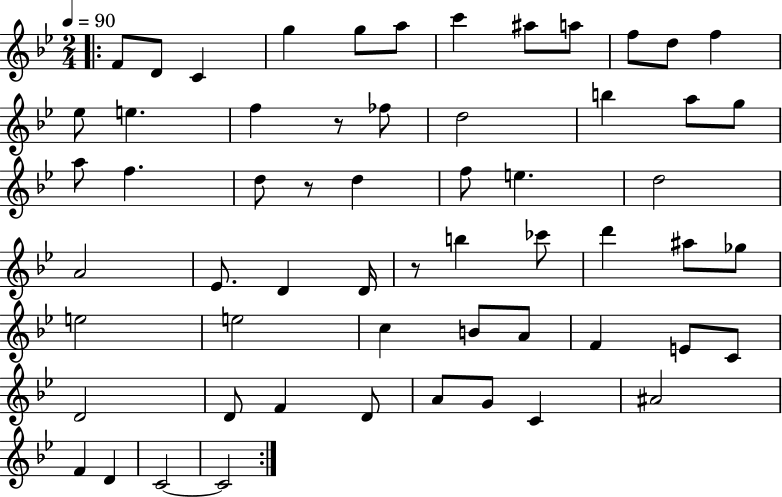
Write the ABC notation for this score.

X:1
T:
M:2/4
L:1/8
Q:1/4=90
K:Bb
|: F D C2 | g2 g a | c'2 ^a =a | f d f2 |
e =e3 | f2 z _f | d4 | =b2 a g |
a f3 | d z d2 | f =e3 | d4 |
A4 | E3/2 D2 D/2 | z =b2 _c' | d'2 ^a _g |
=e4 | =e4 | c2 =B A | F2 =E C |
D4 | D F2 D | A G C2 | ^A4 |
F2 D2 | C4- | C4 :|